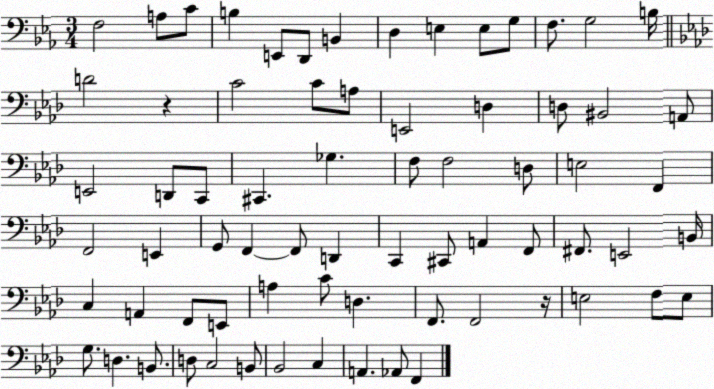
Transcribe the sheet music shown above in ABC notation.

X:1
T:
M:3/4
L:1/8
K:Eb clef=bass
F,4 =A, C | =B,2 =E,, D,, =B,,2 | D,2 =E,2 =E, G, | F,3/2 G,4 =B,/2 ||
K:Fm clef=bass
=D4 z2 | C4 C =A, | =E,,4 =D,2 | =D, ^B,,4 =A,, |
=E,,4 =D,, C,, | ^C,,3 _G,3 | F, F,4 =D, | =E,4 F,,2 |
F,,4 =E,,2 | G,, F,,2- F,, =D,,2 | C,,2 ^C,, =A,,2 F,, | ^F,,3/2 =E,,4 =B,,/2 |
C,2 =A,,2 F,, =E,, | =A,2 C =D,3 | F,,3/2 F,,4 z/2 | =E,4 F, =E, |
G,3/2 =D,3 =B,,3/2 | =D, C,4 =B,, | B,,4 C,2 | =A,,3 _A,, F,,2 |]